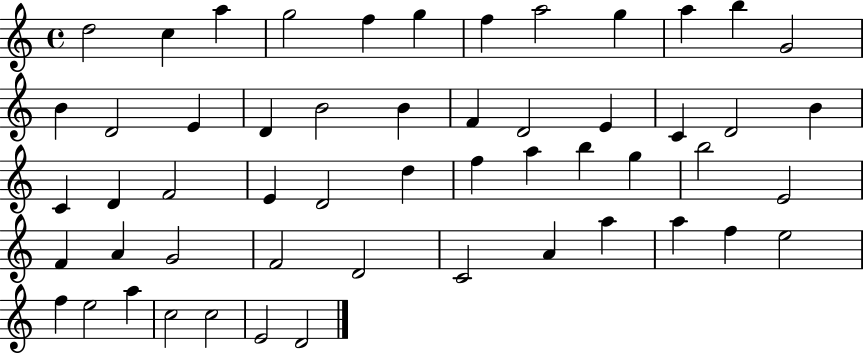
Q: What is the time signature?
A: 4/4